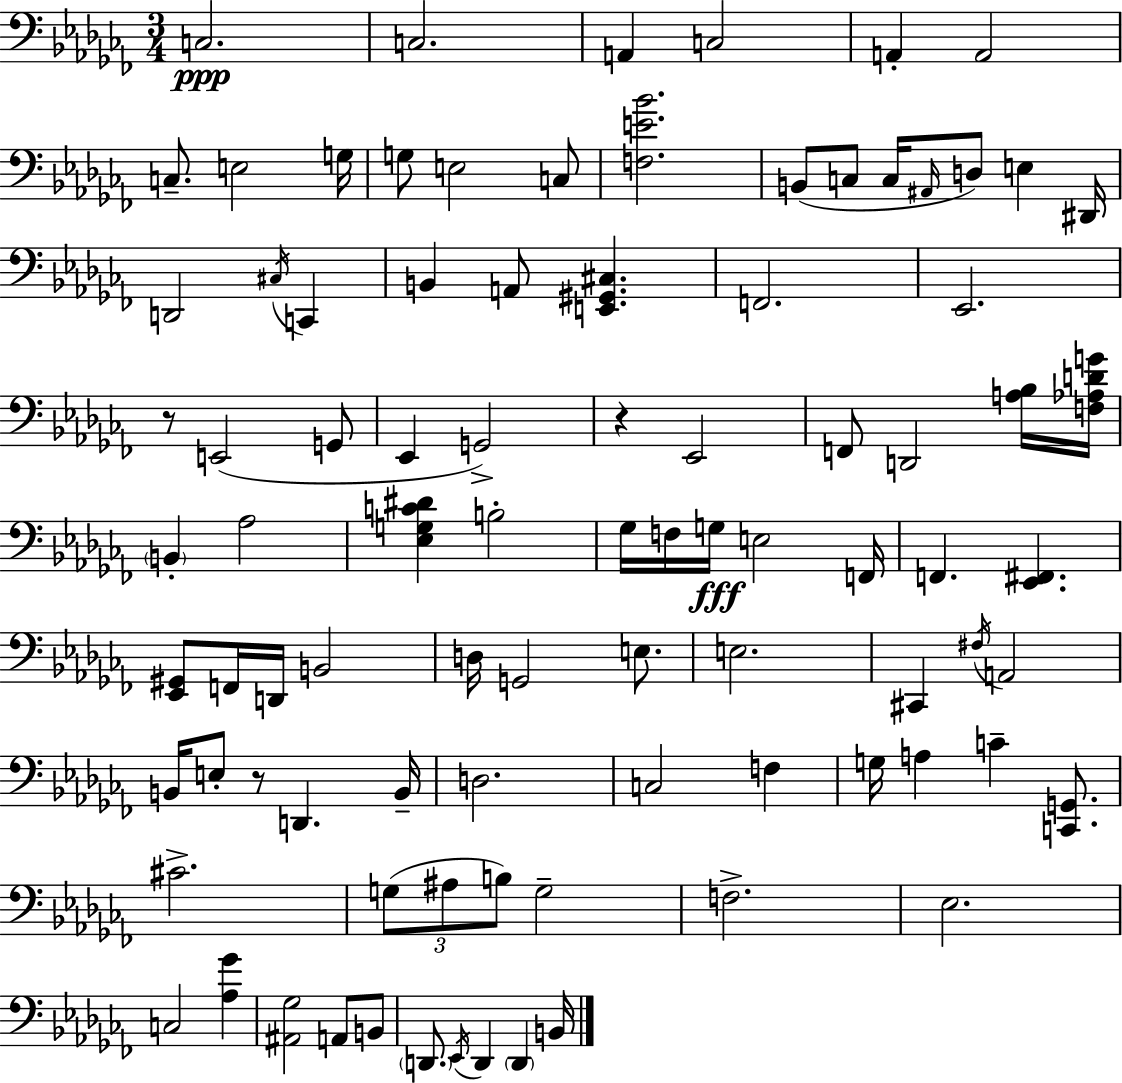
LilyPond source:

{
  \clef bass
  \numericTimeSignature
  \time 3/4
  \key aes \minor
  c2.\ppp | c2. | a,4 c2 | a,4-. a,2 | \break c8.-- e2 g16 | g8 e2 c8 | <f e' bes'>2. | b,8( c8 c16 \grace { ais,16 }) d8 e4 dis,16 | \break d,2 \acciaccatura { cis16 } c,4 | b,4 a,8 <e, gis, cis>4. | f,2. | ees,2. | \break r8 e,2( g,8 | ees,4 g,2->) | r4 ees,2 | f,8 d,2 <a bes>16 <f aes d' g'>16 | \break \parenthesize b,4-. aes2 | <ees g c' dis'>4 b2-. | ges16 f16 g16\fff e2 f,16 | f,4. <ees, fis,>4. | \break <ees, gis,>8 f,16 d,16 b,2 | d16 g,2 e8. | e2. | cis,4 \acciaccatura { fis16 } a,2 | \break b,16 e8-. r8 d,4. b,16-- | d2. | c2 f4 | g16 a4 c'4-- <c, g,>8. | \break cis'2.-> | \tuplet 3/2 { g8( ais8 b8) } g2-- | f2.-> | ees2. | \break c2 <aes ges'>4 | <ais, ges>2 a,8 b,8 | \parenthesize d,8. \acciaccatura { ees,16 } d,4 \parenthesize d,4 b,16 | \bar "|."
}